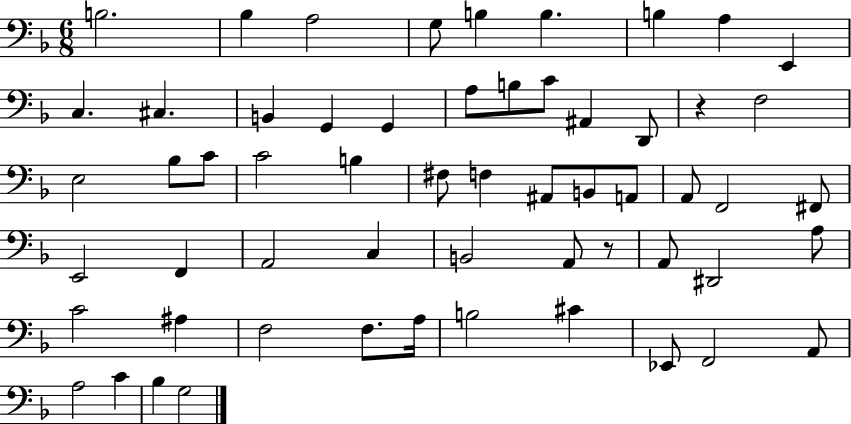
B3/h. Bb3/q A3/h G3/e B3/q B3/q. B3/q A3/q E2/q C3/q. C#3/q. B2/q G2/q G2/q A3/e B3/e C4/e A#2/q D2/e R/q F3/h E3/h Bb3/e C4/e C4/h B3/q F#3/e F3/q A#2/e B2/e A2/e A2/e F2/h F#2/e E2/h F2/q A2/h C3/q B2/h A2/e R/e A2/e D#2/h A3/e C4/h A#3/q F3/h F3/e. A3/s B3/h C#4/q Eb2/e F2/h A2/e A3/h C4/q Bb3/q G3/h